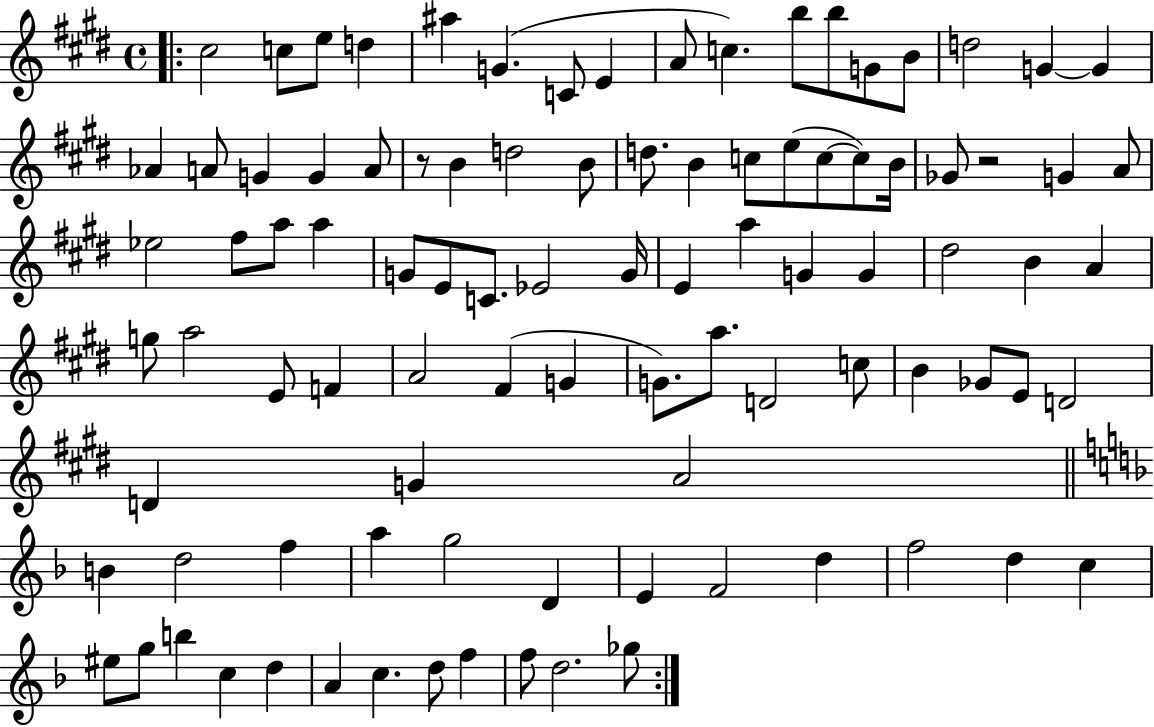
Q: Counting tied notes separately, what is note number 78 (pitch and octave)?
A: D5